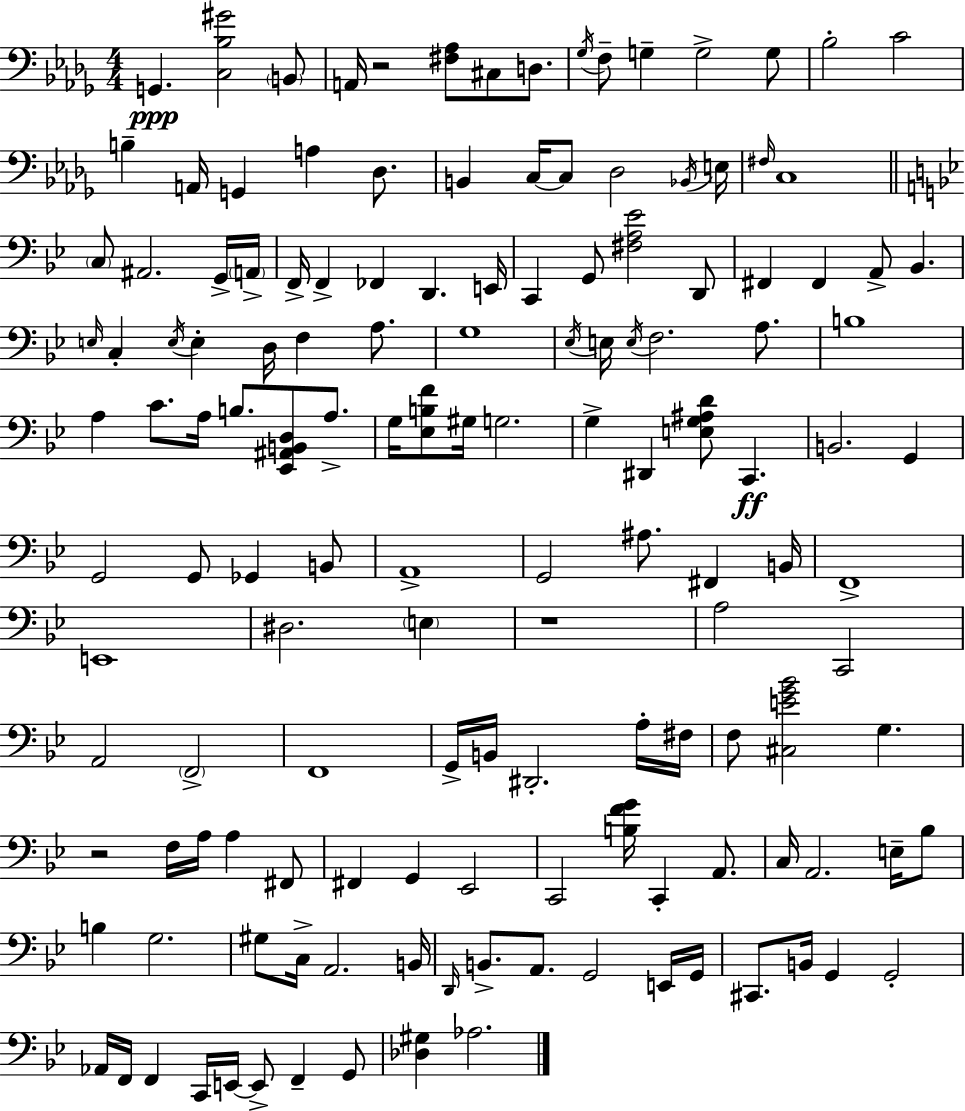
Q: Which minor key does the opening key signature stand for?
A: Bb minor